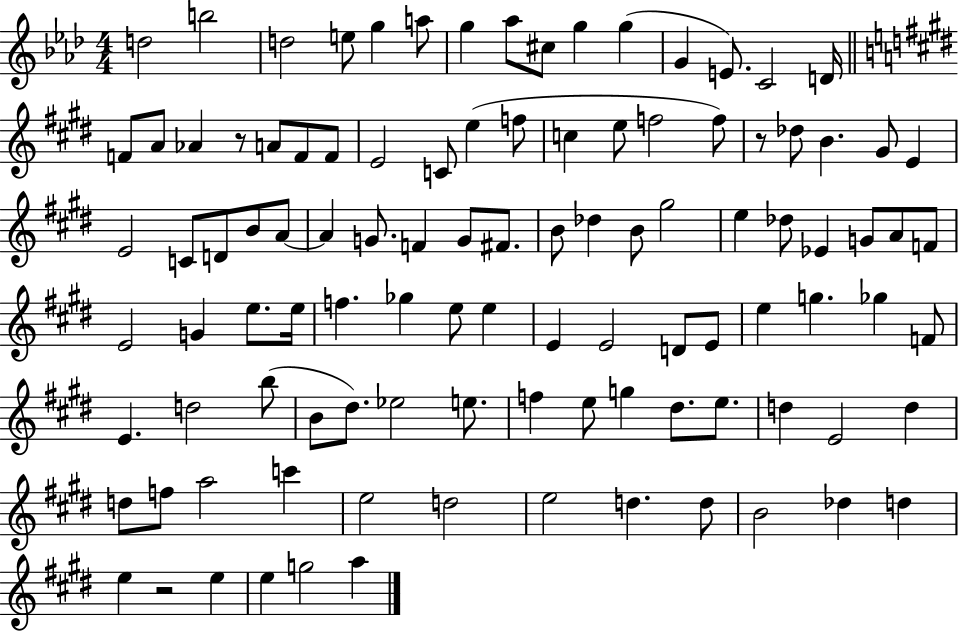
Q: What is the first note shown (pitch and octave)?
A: D5